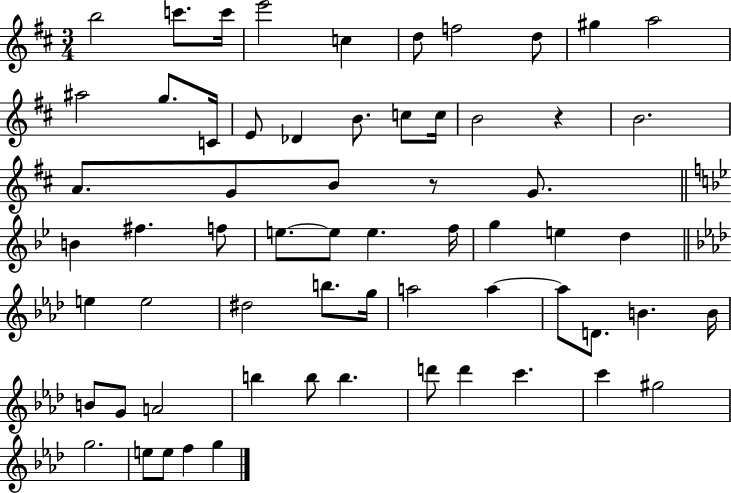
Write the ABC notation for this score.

X:1
T:
M:3/4
L:1/8
K:D
b4 =c'3/2 =c'/2 | e'4 =c2 | d =f4 d | ^g2 a4 |
^a4 g3/2 =C/2 | E _D2 B3/2 =c =c/2 | B4 z2 | B6 |
A3/2 G B z G3/2 ||
K:Bb
=B2 ^f3 =f | =e3/2- =e =e3 f/2 | g2 =e2 d2 ||
K:Ab
=e2 =e4 | ^d4 =b3/2 g/2 | =a4 =a2- | =a =D3/2 =B3 =B/2 |
=B G =A4 | =b2 =b =b3 | =d' =d'2 c'3 | c'2 ^g4 |
g6 | =e =e f2 g2 |]